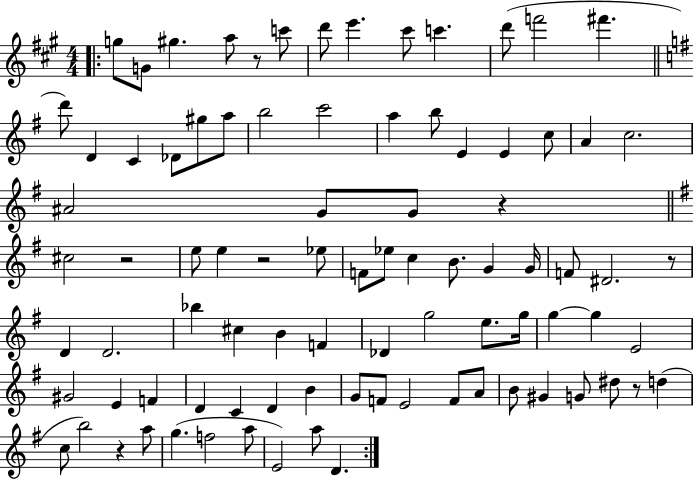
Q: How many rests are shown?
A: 7